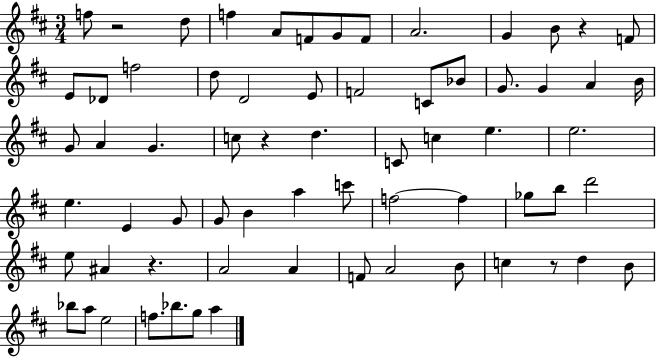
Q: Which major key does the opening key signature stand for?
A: D major